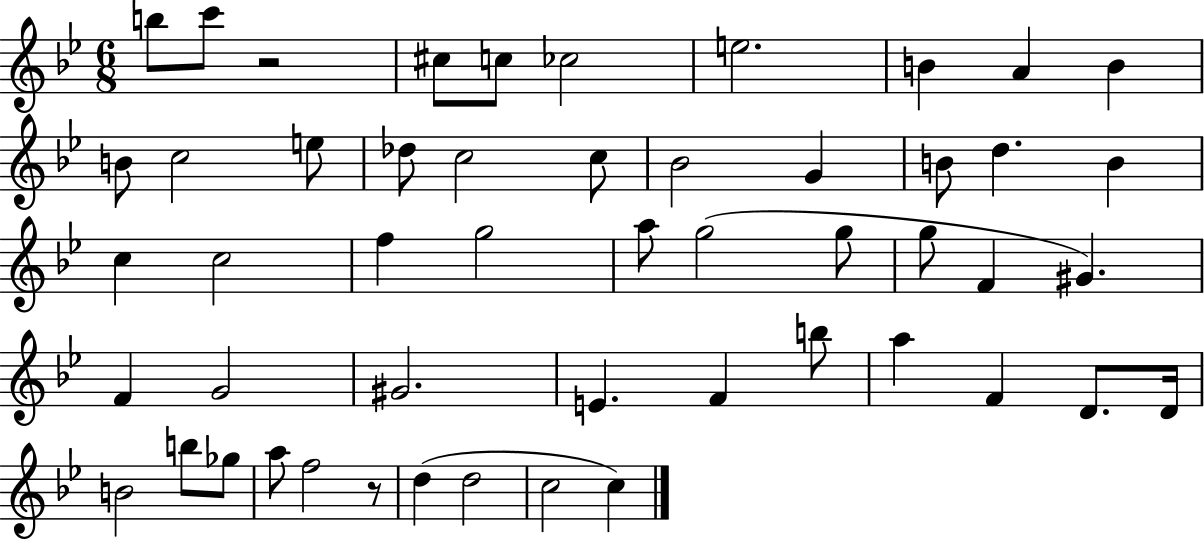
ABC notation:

X:1
T:
M:6/8
L:1/8
K:Bb
=b c' z4 | ^c =c _c4 | =e6 | =B2 A2 =B2 |
=B c4 =e | _d c4 c | B4 G2 | =B d3 =B2 |
c2 c4 | f2 g4 | a (g4 g | g F2 ^G3) |
F2 G4 | ^G6 | =E3 F2 =b | a2 F2 D3/2 D/2 |
=B4 =b _g | a f4 z | (d2 d4 | c4 c2) |]